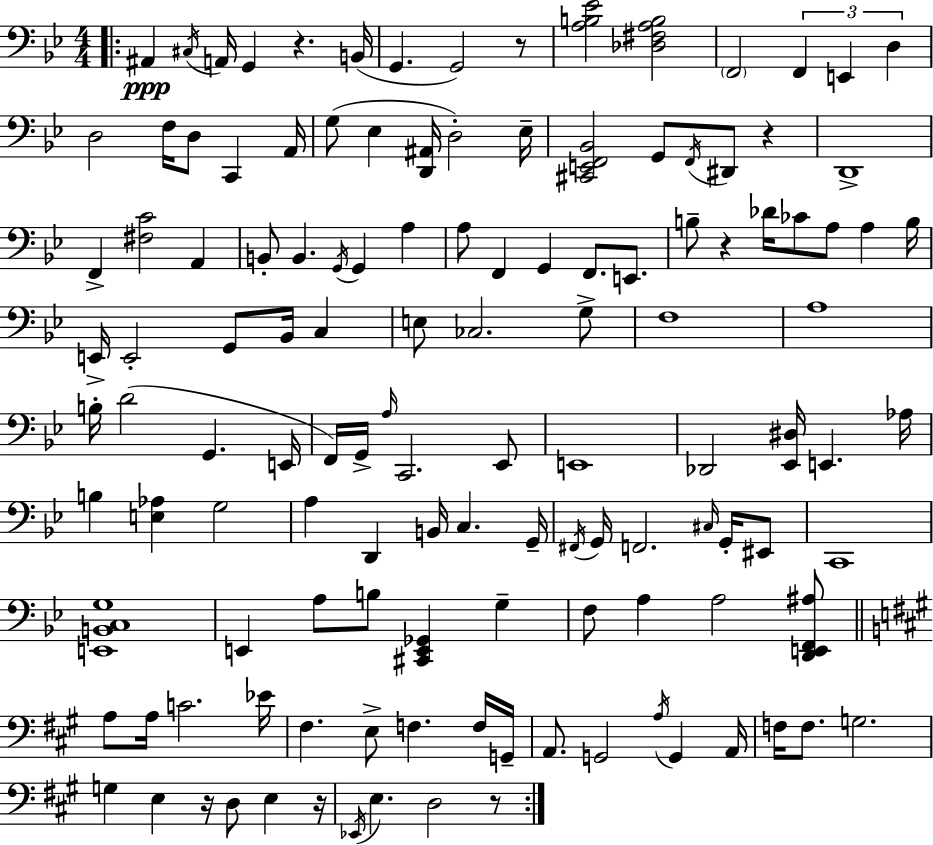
{
  \clef bass
  \numericTimeSignature
  \time 4/4
  \key g \minor
  \repeat volta 2 { \bar ".|:" ais,4\ppp \acciaccatura { cis16 } a,16 g,4 r4. b,16( | g,4. g,2) r8 | <a b ees'>2 <des fis a b>2 | \parenthesize f,2 \tuplet 3/2 { f,4 e,4 d4 } | \break d2 f16 d8 c,4 a,16 | g8( ees4 <d, ais,>16 d2-.) ees16-- | <cis, e, f, bes,>2 g,8 \acciaccatura { f,16 } dis,8 r4 | d,1-> | \break f,4-> <fis c'>2 a,4 | b,8-. b,4. \acciaccatura { g,16 } g,4 a4 | a8 f,4 g,4 f,8. e,8. | b8-- r4 des'16 ces'8 a8 a4 b16 | \break e,16-> e,2-. g,8 bes,16 c4 | e8 ces2. g8-> | f1 | a1 | \break b16-. d'2( g,4. e,16 | f,16) g,16-> \grace { a16 } c,2. ees,8 | e,1 | des,2 <ees, dis>16 e,4. aes16 | \break b4 <e aes>4 g2 | a4 d,4 b,16 c4. g,16-- | \acciaccatura { fis,16 } g,16 f,2. \grace { cis16 } g,16-. eis,8 | c,1 | \break <e, b, c g>1 | e,4 a8 b8 <cis, e, ges,>4 g4-- | f8 a4 a2 <d, e, f, ais>8 | \bar "||" \break \key a \major a8 a16 c'2. ees'16 | fis4. e8-> f4. f16 g,16-- | a,8. g,2 \acciaccatura { a16 } g,4 a,16 | f16 f8. g2. | \break g4 e4 r16 d8 e4 r16 | \acciaccatura { ees,16 } e4. d2 r8 | }
}